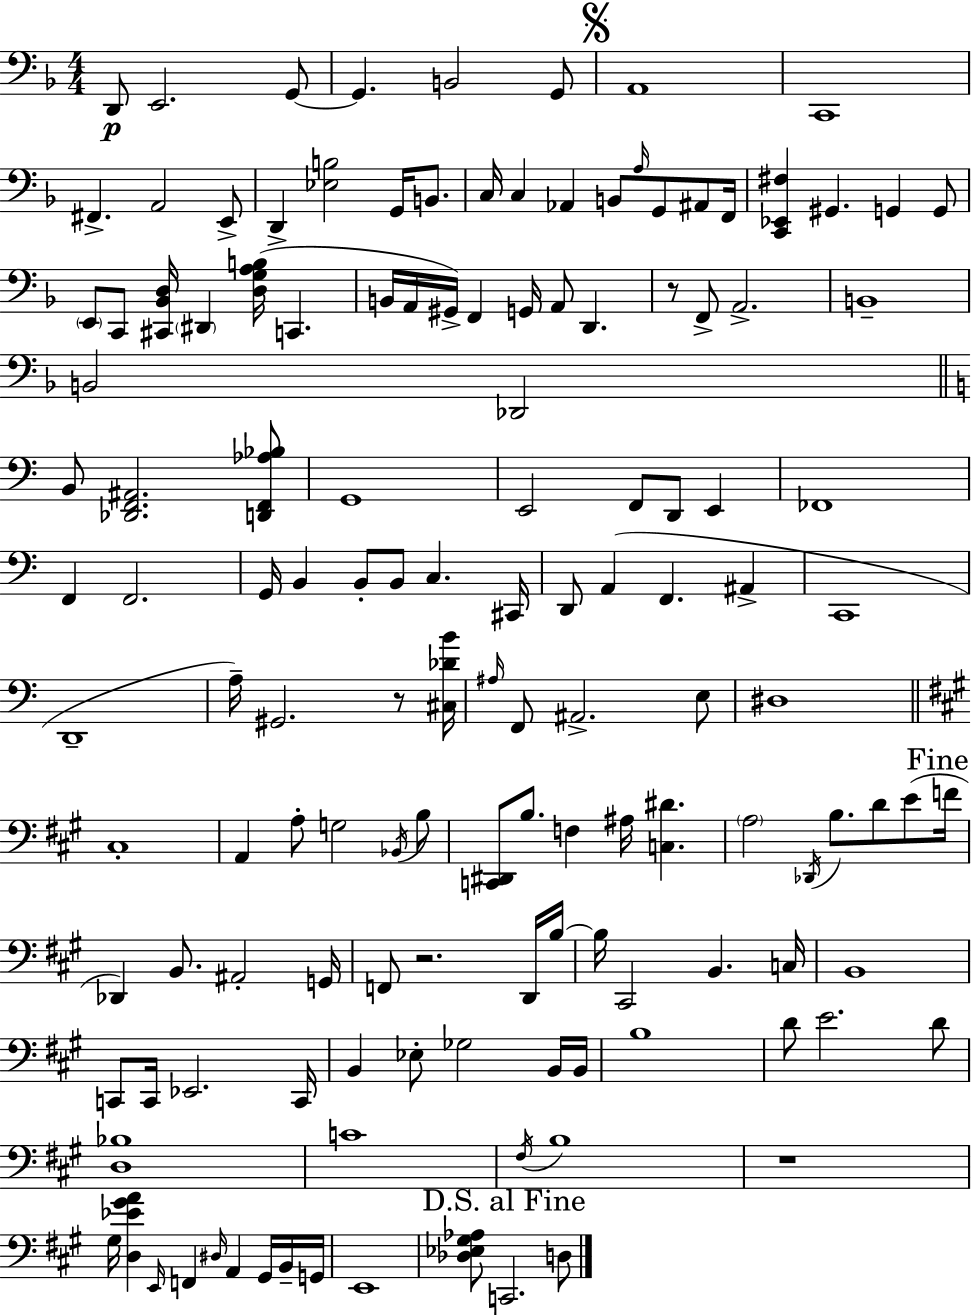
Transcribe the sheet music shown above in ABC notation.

X:1
T:
M:4/4
L:1/8
K:Dm clef=bass
!p!D,, E,,6 G,,- | G,,3 =B,,4 G,, !segno!| A,,8 | C,,8 |
!accent!^F,,3 A,,4 !accent!E,, | !accent!D,,2 [_E,=B,]4 G,,/2 =B,,3/2 | C,/2 C,2 _A,,2 =B,, {=A,/2} G,, ^A,, F,,/2 | [C,,_E,,^F,]2 ^G,,3 =G,,2 =G,, |
E,, C,, [^C,,B,,D,]/2 ^D,,2 ([=D,G,A,=B,]/2 =C,,3 | =B,,/2 A,,/2 !accent!^G,,/2) F,,2 =G,,/2 A,, D,,3 | z !accent!F,, !accent!A,,6 | !tenuto!=B,,8 |
=B,,4 _D,,4 ||
K:C clef=bass
B,, [_D,,F,,^A,,]6 [=D,,F,,_A,_B,] | G,,8 | E,,4 F,, D,, E,,2 | _F,,8 |
F,,2 F,,6 | G,,/2 B,,2 .B,, B,, C,3 ^C,,/2 | D,, (A,,2 F,,3 !accent!^A,,2 | C,,8 |
!tenuto!D,,8 | !tenuto!A,/2) ^G,,6 z [^C,_DB]/2 | {^A,/2} F,, !accent!^A,,6 E, | ^D,8 ||
K:A clef=bass
.C,8 | A,,2 .A, =G,4 {/_B,,/2} =B, | [=C,,^D,,] B,3/2 =F,2 ^A,/2 [=C,^D]3 | A,4 {/_D,,/2} B,3/2 =D (E =F/2 "^Fine"|
_D,,2) B,,3/2 .^A,,4 =G,,/2 | =F,, z6 D,,/2 B,/2- | B,/2 C,,4 B,,3 =C,/2 | B,,8 |
=C,, =C,,/2 _E,,6 =C,,/2 | B,,2 ._E, _G,4 B,,/2 B,,/2 | B,8 | D E6 D |
[D,_B,]8 | =C8 | {/F,/2} B,8 | z8 |
G,/2 [D,_EGA]2 {=E,,/2} =F,,2 {^D,/2} A,,2 G,,/2 !tenuto!B,,/2 =G,,/2 | E,,8 | [_D,_E,G,_A,] =C,,6 =D, "^D.S. al Fine"|]